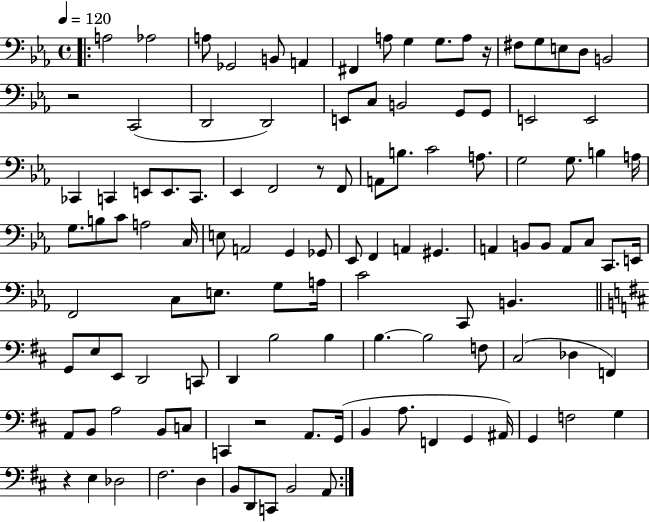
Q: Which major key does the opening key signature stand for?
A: Eb major